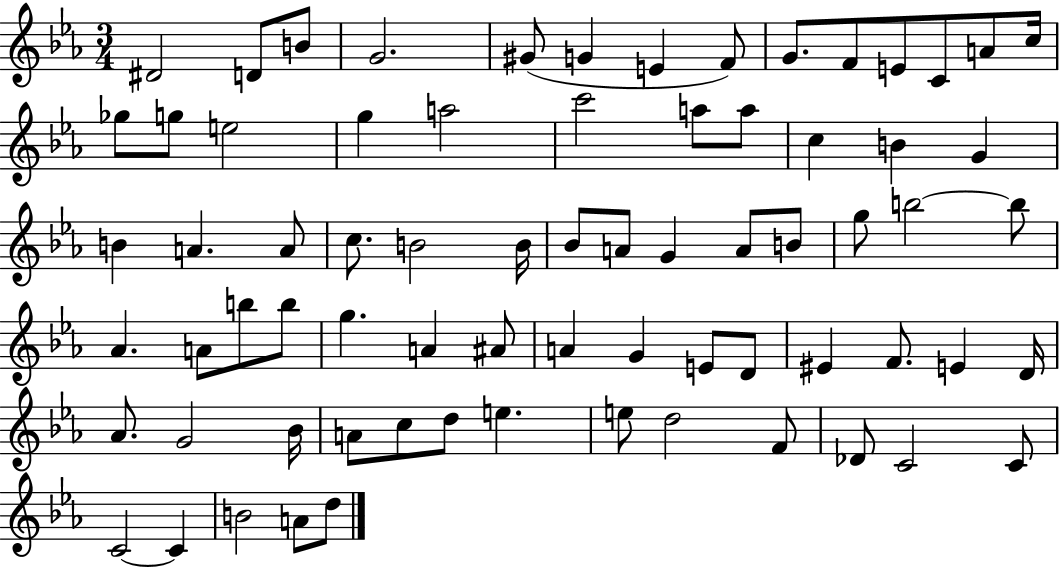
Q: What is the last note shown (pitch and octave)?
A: D5